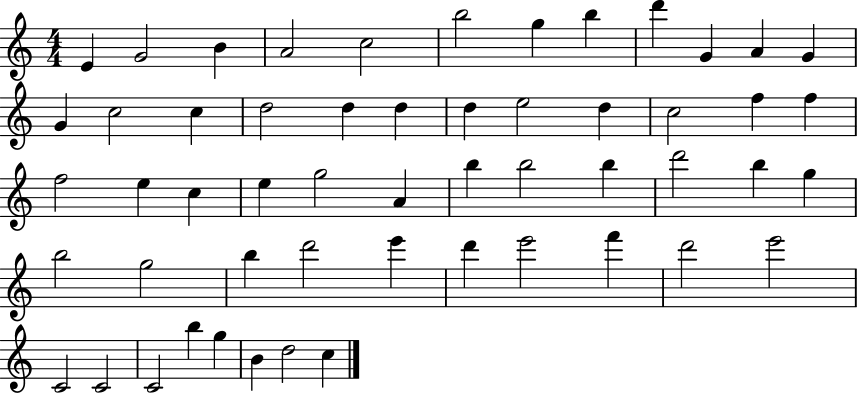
X:1
T:
M:4/4
L:1/8
K:C
E2 G4 B2 | A4 c4 | b4 g2 b2 | d'2 G2 A2 G2 |
G2 c4 c2 | d4 d2 d2 | d2 e4 d2 | c4 f2 f2 |
f4 e2 c2 | e2 g4 A2 | b2 b4 b2 | d'4 b2 g2 |
b4 g4 | b2 d'4 e'2 | d'2 e'4 f'2 | d'4 e'4 |
C4 C4 | C4 b2 g2 | B2 d4 c2 |]